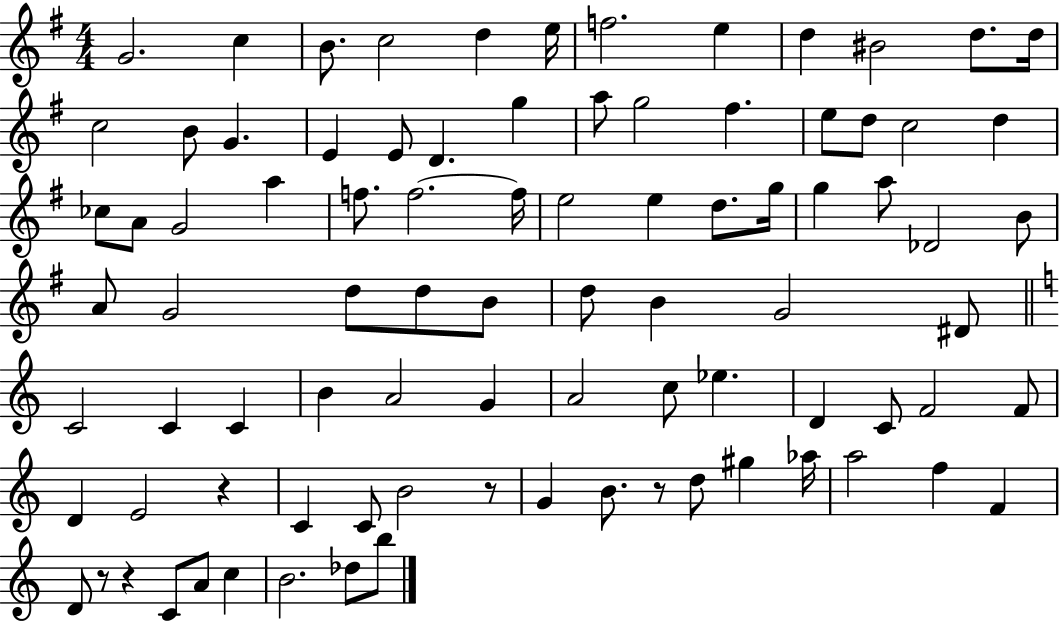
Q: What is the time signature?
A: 4/4